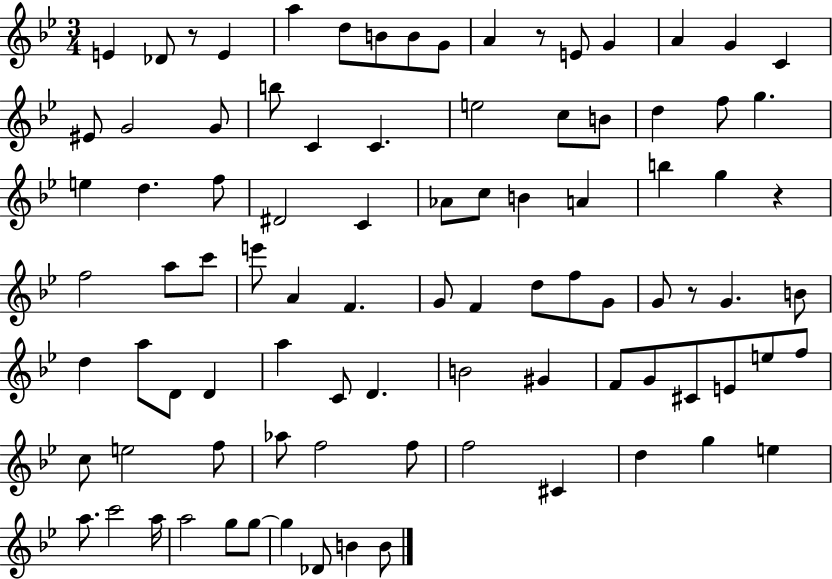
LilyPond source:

{
  \clef treble
  \numericTimeSignature
  \time 3/4
  \key bes \major
  e'4 des'8 r8 e'4 | a''4 d''8 b'8 b'8 g'8 | a'4 r8 e'8 g'4 | a'4 g'4 c'4 | \break eis'8 g'2 g'8 | b''8 c'4 c'4. | e''2 c''8 b'8 | d''4 f''8 g''4. | \break e''4 d''4. f''8 | dis'2 c'4 | aes'8 c''8 b'4 a'4 | b''4 g''4 r4 | \break f''2 a''8 c'''8 | e'''8 a'4 f'4. | g'8 f'4 d''8 f''8 g'8 | g'8 r8 g'4. b'8 | \break d''4 a''8 d'8 d'4 | a''4 c'8 d'4. | b'2 gis'4 | f'8 g'8 cis'8 e'8 e''8 f''8 | \break c''8 e''2 f''8 | aes''8 f''2 f''8 | f''2 cis'4 | d''4 g''4 e''4 | \break a''8. c'''2 a''16 | a''2 g''8 g''8~ | g''4 des'8 b'4 b'8 | \bar "|."
}